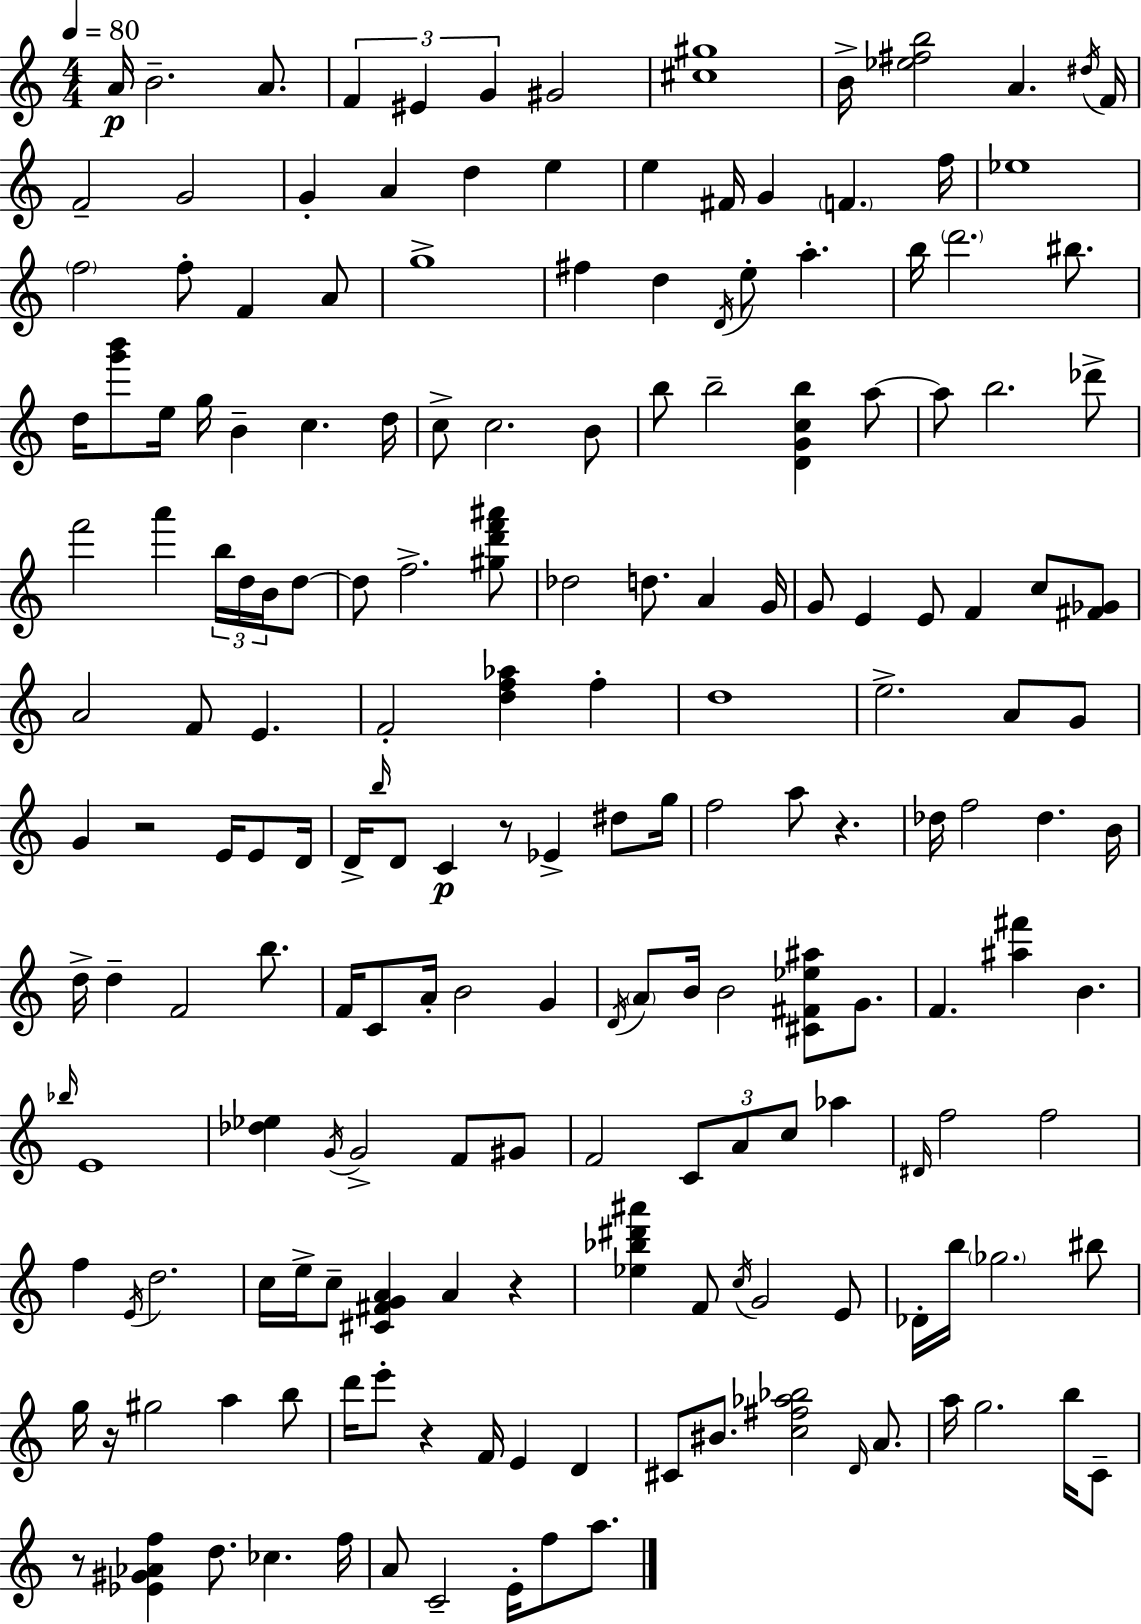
A4/s B4/h. A4/e. 3(F4/q E#4/q G4/q) G#4/h [C#5,G#5]/w B4/s [Eb5,F#5,B5]/h A4/q. {D#5/s} F4/s F4/h G4/h G4/q A4/q D5/q E5/q E5/q F#4/s G4/q F4/q. F5/s Eb5/w F5/h F5/e F4/q A4/e G5/w F#5/q D5/q {D4/s} E5/e A5/q. B5/s D6/h. B#5/e. D5/s [G6,B6]/e E5/s G5/s B4/q C5/q. D5/s C5/e C5/h. B4/e B5/e B5/h [D4,G4,C5,B5]/q A5/e A5/e B5/h. Db6/e F6/h A6/q 3(B5/s D5/s B4/s) D5/e D5/e F5/h. [G#5,D6,F6,A#6]/e Db5/h D5/e. A4/q G4/s G4/e E4/q E4/e F4/q C5/e [F#4,Gb4]/e A4/h F4/e E4/q. F4/h [D5,F5,Ab5]/q F5/q D5/w E5/h. A4/e G4/e G4/q R/h E4/s E4/e D4/s D4/s {B5/s} D4/e C4/q R/e Eb4/q D#5/e G5/s F5/h A5/e R/q. Db5/s F5/h Db5/q. B4/s D5/s D5/q F4/h B5/e. F4/s C4/e A4/s B4/h G4/q {D4/s} A4/e B4/s B4/h [C#4,F#4,Eb5,A#5]/e G4/e. F4/q. [A#5,F#6]/q B4/q. {Bb5/s} E4/w [Db5,Eb5]/q {G4/s} G4/h F4/e G#4/e F4/h 3(C4/e A4/e C5/e) Ab5/q {D#4/s} F5/h F5/h F5/q {E4/s} D5/h. C5/s E5/s C5/e [C#4,F#4,G4,A4]/q A4/q R/q [Eb5,Bb5,D#6,A#6]/q F4/e {C5/s} G4/h E4/e Db4/s B5/s Gb5/h. B#5/e G5/s R/s G#5/h A5/q B5/e D6/s E6/e R/q F4/s E4/q D4/q C#4/e B#4/e. [C5,F#5,Ab5,Bb5]/h {D4/s} A4/e. A5/s G5/h. B5/s C4/e R/e [Eb4,G#4,Ab4,F5]/q D5/e. Cb5/q. F5/s A4/e C4/h E4/s F5/e A5/e.